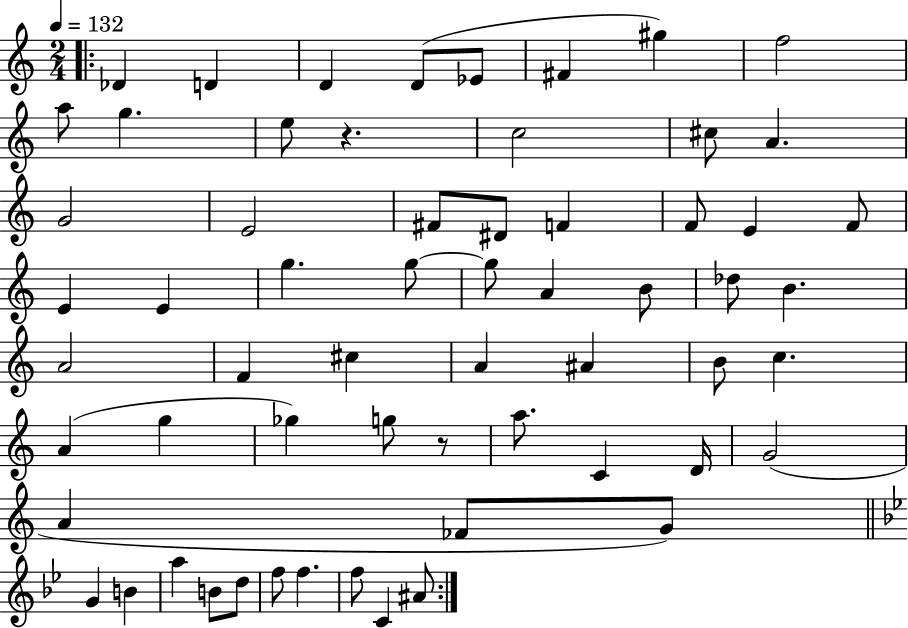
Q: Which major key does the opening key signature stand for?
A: C major